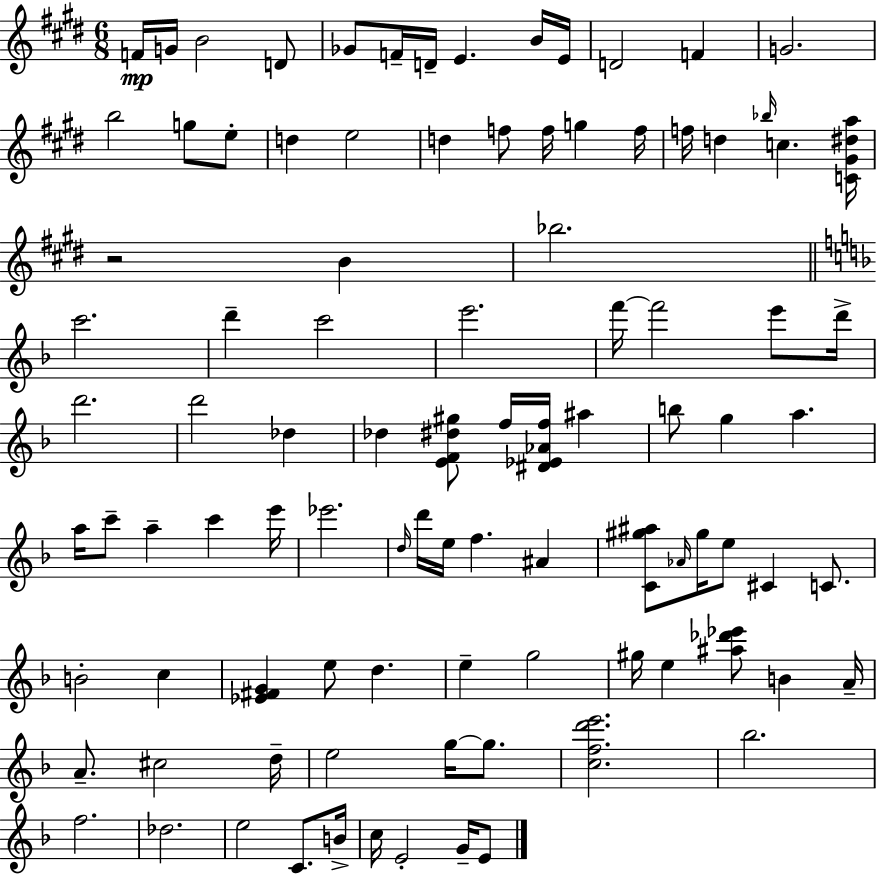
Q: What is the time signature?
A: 6/8